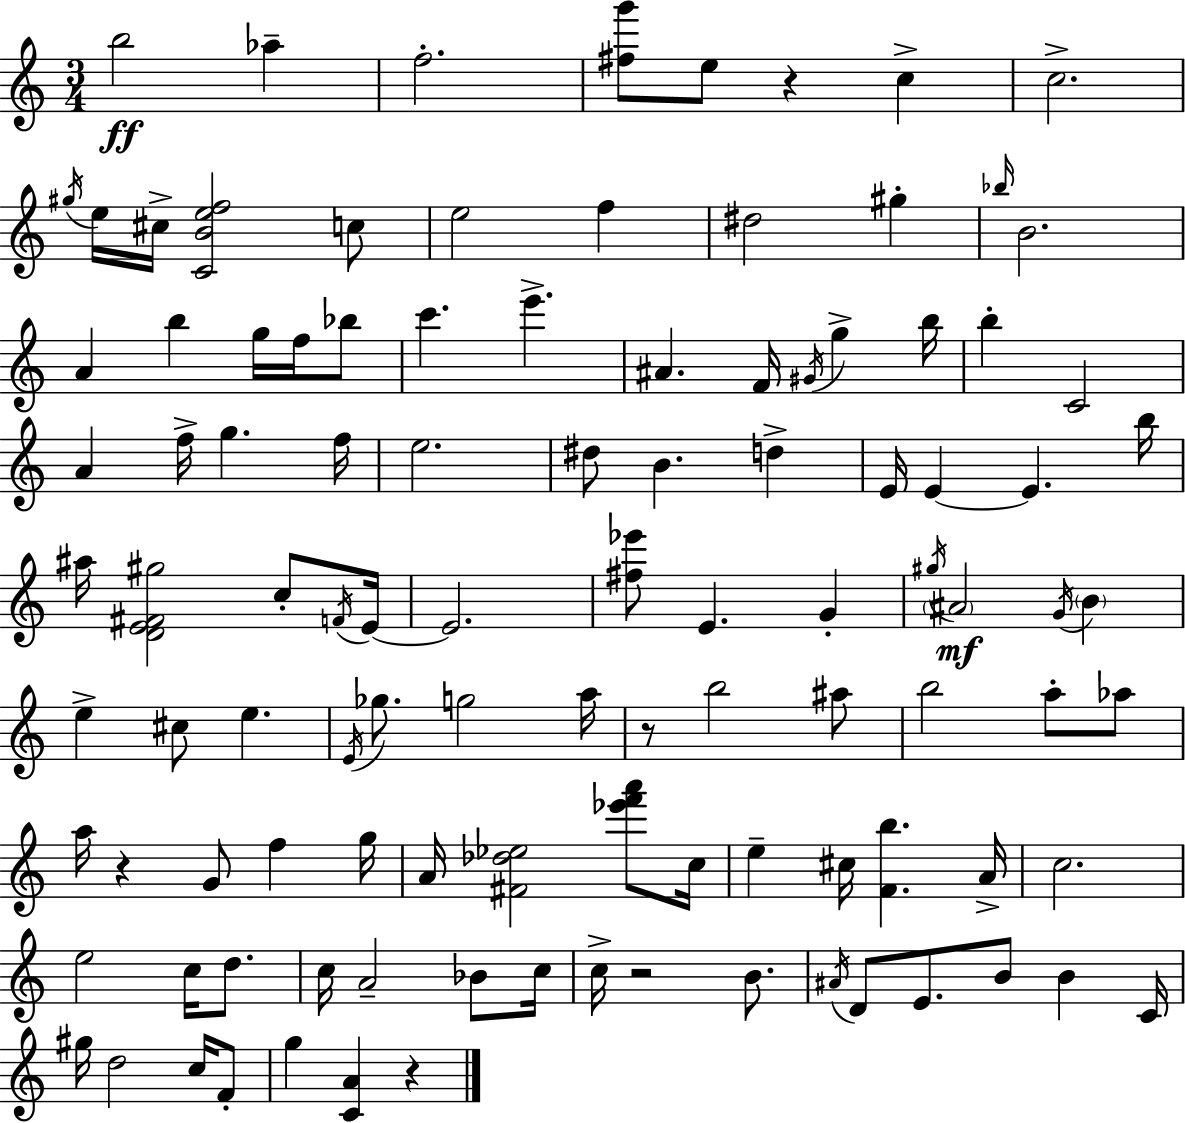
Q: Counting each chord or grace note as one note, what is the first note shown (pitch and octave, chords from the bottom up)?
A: B5